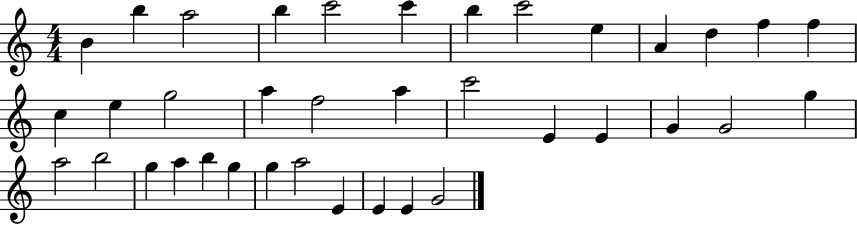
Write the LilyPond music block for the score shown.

{
  \clef treble
  \numericTimeSignature
  \time 4/4
  \key c \major
  b'4 b''4 a''2 | b''4 c'''2 c'''4 | b''4 c'''2 e''4 | a'4 d''4 f''4 f''4 | \break c''4 e''4 g''2 | a''4 f''2 a''4 | c'''2 e'4 e'4 | g'4 g'2 g''4 | \break a''2 b''2 | g''4 a''4 b''4 g''4 | g''4 a''2 e'4 | e'4 e'4 g'2 | \break \bar "|."
}